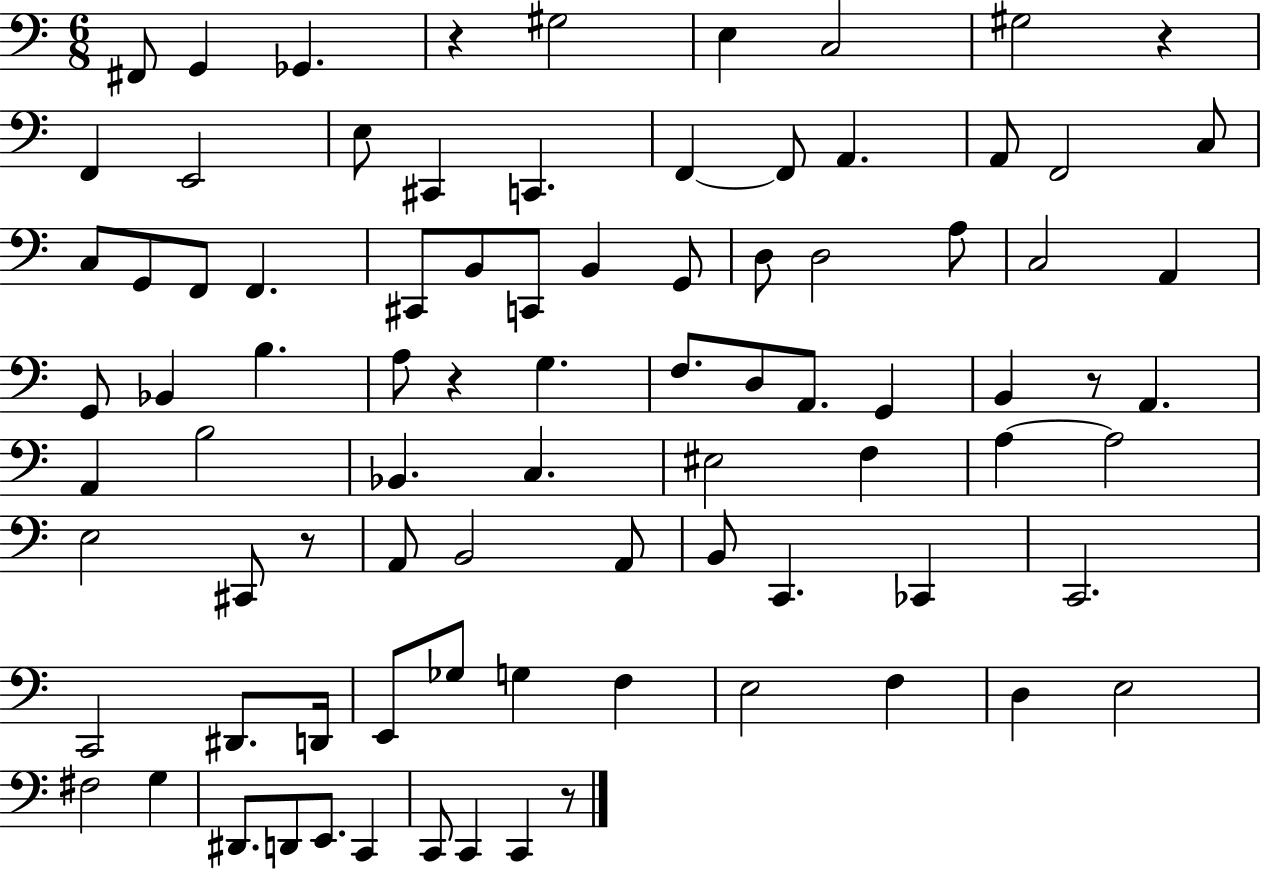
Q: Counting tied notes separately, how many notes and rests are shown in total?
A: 86